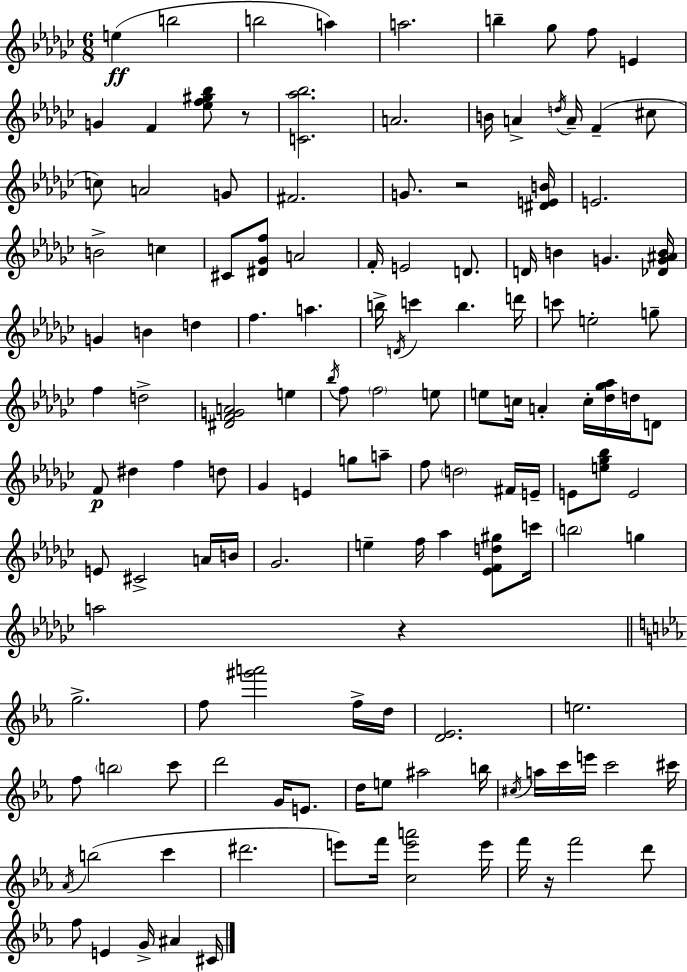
X:1
T:
M:6/8
L:1/8
K:Ebm
(!ff!=e2 =b4 | =b4 =a2) | =a6 | !tenuto!=b2 g f =E2 |
=G2 F2 [ef^gb] z | [=Cab]6 | =A6 | =B/2 !accent!=A2 {/=d/2} !tenuto!=A/2 (!tenuto!F2 ^c |
=c) =A4 =G | ^F6 | =G3/2 z4 [^D=E=B]/2 | =E6 |
!accent!=B4 =c2 | ^C [^DGf] =A4 | .F/2 =E4 =D3/2 | =D/2 =B2 =G3 [_D=G^A=B]/2 |
=G2 =B2 =d2 | f3 =a3 | !accent!=b/2 {/=D/2} =c'2 =b3 =d'/2 | =c' .=e4 !tenuto!=g |
f2 !accent!=d4 | [^DF=G=A]4 =e2 | {/b/2} f f4 =e | =e =c/2 .=A2 .=c/2 [dg_a]/2 =d/2 =D |
!p!F ^d2 f2 =d | G2 =E2 =g !tenuto!=a | f =d4 ^F/2 !tenuto!=E/2 | =E [=egb] =E4 |
=E !accent!^C4 =A/2 =B/2 | G6 | !tenuto!=e2 f/2 a2 [_EF=d^g] =c'/2 | =b4 =g2 |
=a4 z2 ||
K:Cm
!accent!g6 | f [^g'=a']4 !accent!f/2 d/2 | [DE]6 | =e6 |
f =b4 c' | d'4 G/2 =E3/2 | d/2 =e ^a4 =b/2 | {/^c/2} =a/2 =c'/2 =e'/2 =c'4 ^c'/2 |
{/A/2} (=b4 c'2 | ^d'6 | =e') f'/2 [c=e'=a']4 =e'/2 | f'/2 z/2 f'4 d' |
f =E2 !accent!G/2 ^A2 ^C/2 |]